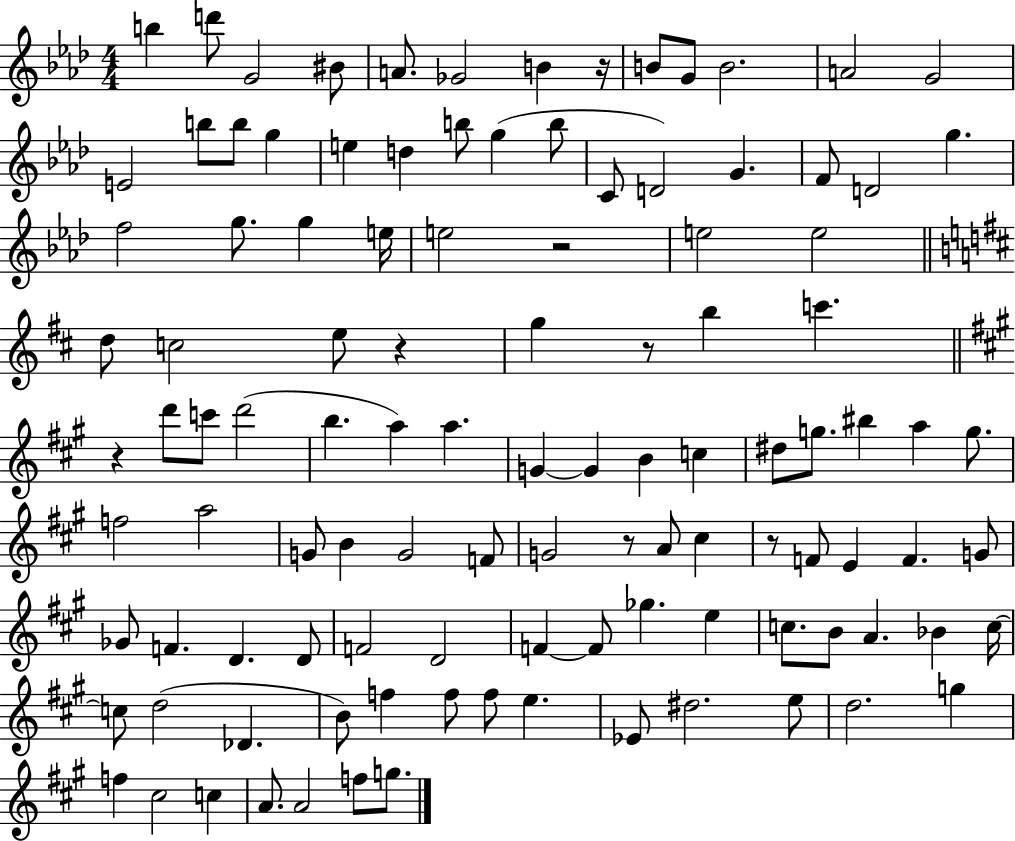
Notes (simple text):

B5/q D6/e G4/h B#4/e A4/e. Gb4/h B4/q R/s B4/e G4/e B4/h. A4/h G4/h E4/h B5/e B5/e G5/q E5/q D5/q B5/e G5/q B5/e C4/e D4/h G4/q. F4/e D4/h G5/q. F5/h G5/e. G5/q E5/s E5/h R/h E5/h E5/h D5/e C5/h E5/e R/q G5/q R/e B5/q C6/q. R/q D6/e C6/e D6/h B5/q. A5/q A5/q. G4/q G4/q B4/q C5/q D#5/e G5/e. B#5/q A5/q G5/e. F5/h A5/h G4/e B4/q G4/h F4/e G4/h R/e A4/e C#5/q R/e F4/e E4/q F4/q. G4/e Gb4/e F4/q. D4/q. D4/e F4/h D4/h F4/q F4/e Gb5/q. E5/q C5/e. B4/e A4/q. Bb4/q C5/s C5/e D5/h Db4/q. B4/e F5/q F5/e F5/e E5/q. Eb4/e D#5/h. E5/e D5/h. G5/q F5/q C#5/h C5/q A4/e. A4/h F5/e G5/e.